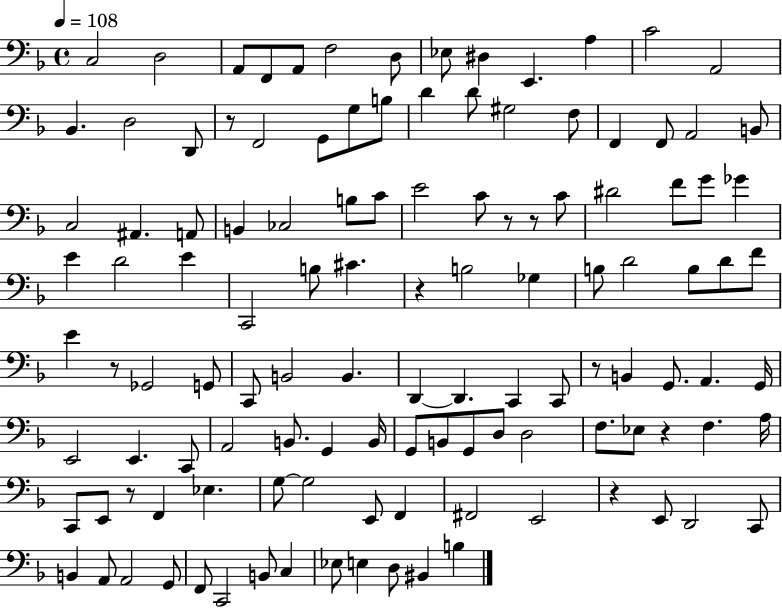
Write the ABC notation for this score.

X:1
T:
M:C
L:1/8
Q:1/4=108
K:F clef=bass
C,4 D,4 | A,, F,, A,, F,4 D, | _E, ^D,2 =E,,3 A,2 | C4 A,,4 |
B,,3 D,4 D,, | z F,,4 G,, G, =B, | D2 D ^G,4 F, | F,,2 F,, A,,4 =B,, |
C,4 ^A,,3 =A,, | =B,,2 _C,4 =B, =C | E4 C z z C | ^D4 F G _G2 |
E2 D4 E2 | C,,4 =B, ^C3 | z2 =B,4 _G,2 | =B, D4 =B, D F |
E2 z _G,,4 =G,, | C,, =B,,4 =B,,3 | D,,2- D,,3 C,,2 C,, | z =B,,2 G,,3/2 A,,3 G,,/2 |
E,,4 E,,3 C,, | A,,4 =B,,3/2 G,,2 =B,,/2 | G,, =B,, G,, D, D,4 | F,3/2 _E, z2 F,3 A,/2 |
C,, E,, z F,,2 _E,3 | G,- G,4 E,, F,,2 | ^F,,4 E,,4 | z2 E,, D,,4 C,, |
=B,,2 A,, A,,4 G,, | F,, C,,4 =B,, C,2 | _E, =E,2 D, ^B,,2 =B,2 |]